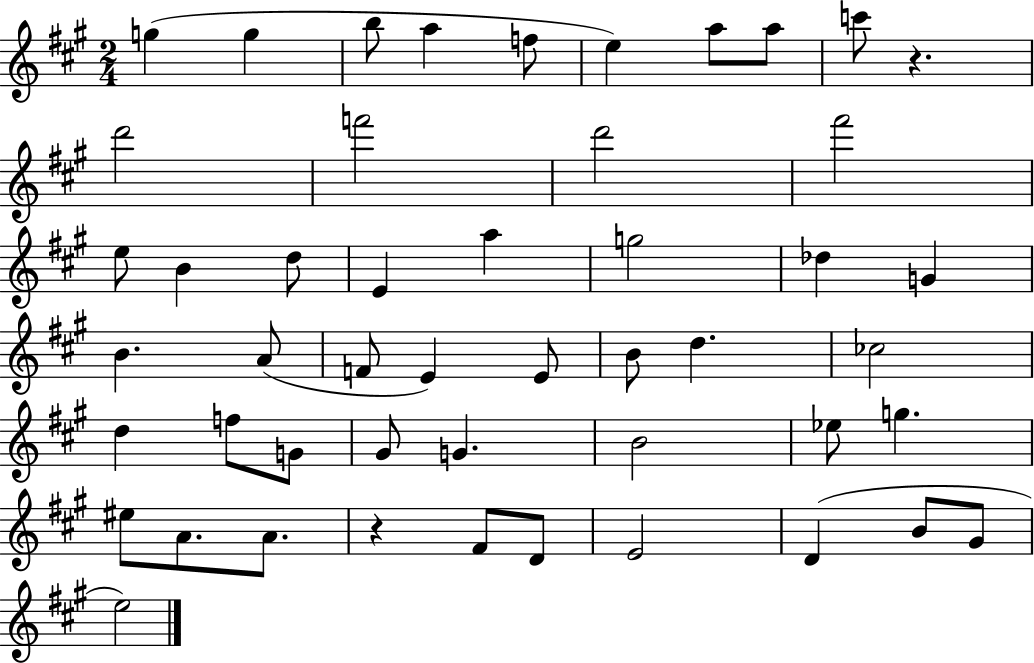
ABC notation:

X:1
T:
M:2/4
L:1/8
K:A
(=g2 =g2 | b a2 =f | e2) a a | =c' z3 |
d'4 | =f'4 | d'4 | f'4 |
e B2 d | E2 a2 | =g4 | _d2 =G2 |
B3 (A | =F E2) E | B d3 | _c4 |
d2 =f =G | G =G3 | B4 | _e =g3 |
^e A3/2 A3/2 | z2 F D | E4 | (D2 B G |
e4) |]